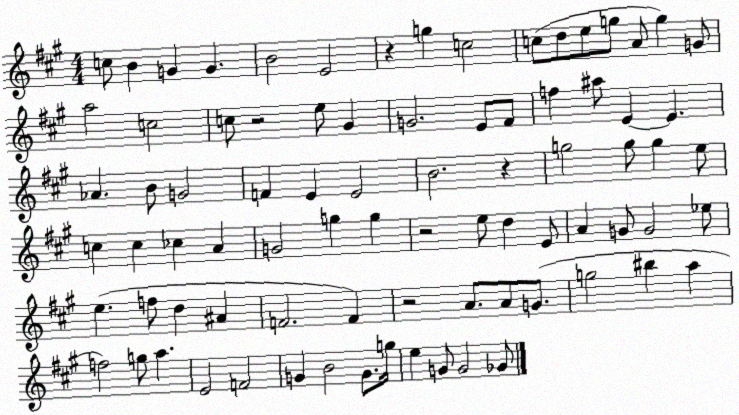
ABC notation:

X:1
T:
M:4/4
L:1/8
K:A
=c B2 =G2 =G3 | B4 E4 | z2 =g2 =c4 | (=c d e =g A =g2) =G |
a4 =c4 | =c z4 e G2 | =G6 E F | =f2 ^a E2- E3 |
_A3 B =G4 | =F2 E2 E4 | B6 z2 | =g4 =g =g2 e |
=c2 =c2 _c2 A2 | =G4 =g2 =g2 | z4 e d2 E | A2 =G =G4 _e |
(e3 =f d2 ^A2 | =F6 =F2) | z4 A3/2 A (=G3/2 | =g4 ^b2 a2 |
=f4) =g a3 | E4 =F4 | =G2 B4 =G3/2 =g/2 | e2 =G =G4 _G |]